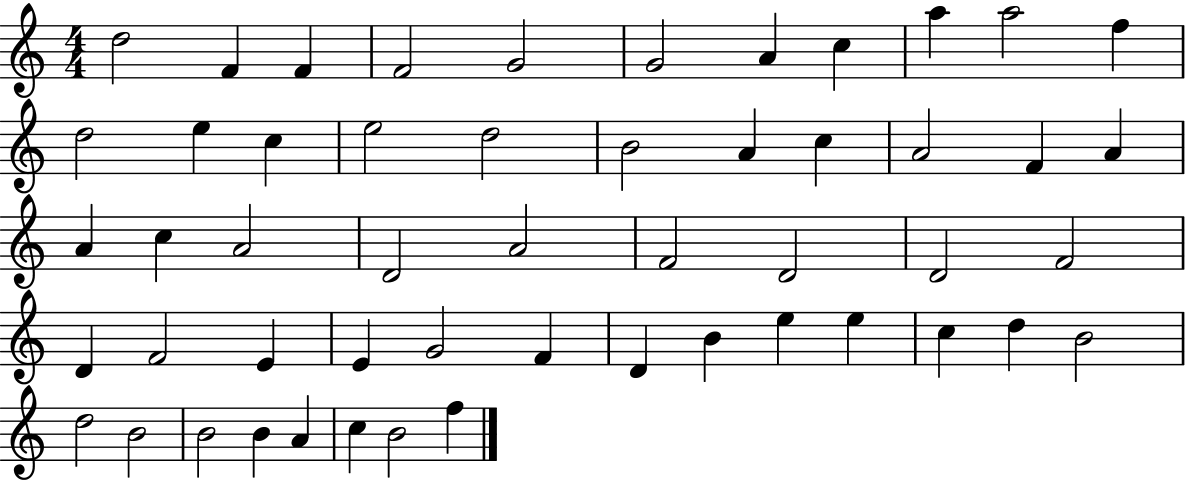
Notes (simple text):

D5/h F4/q F4/q F4/h G4/h G4/h A4/q C5/q A5/q A5/h F5/q D5/h E5/q C5/q E5/h D5/h B4/h A4/q C5/q A4/h F4/q A4/q A4/q C5/q A4/h D4/h A4/h F4/h D4/h D4/h F4/h D4/q F4/h E4/q E4/q G4/h F4/q D4/q B4/q E5/q E5/q C5/q D5/q B4/h D5/h B4/h B4/h B4/q A4/q C5/q B4/h F5/q